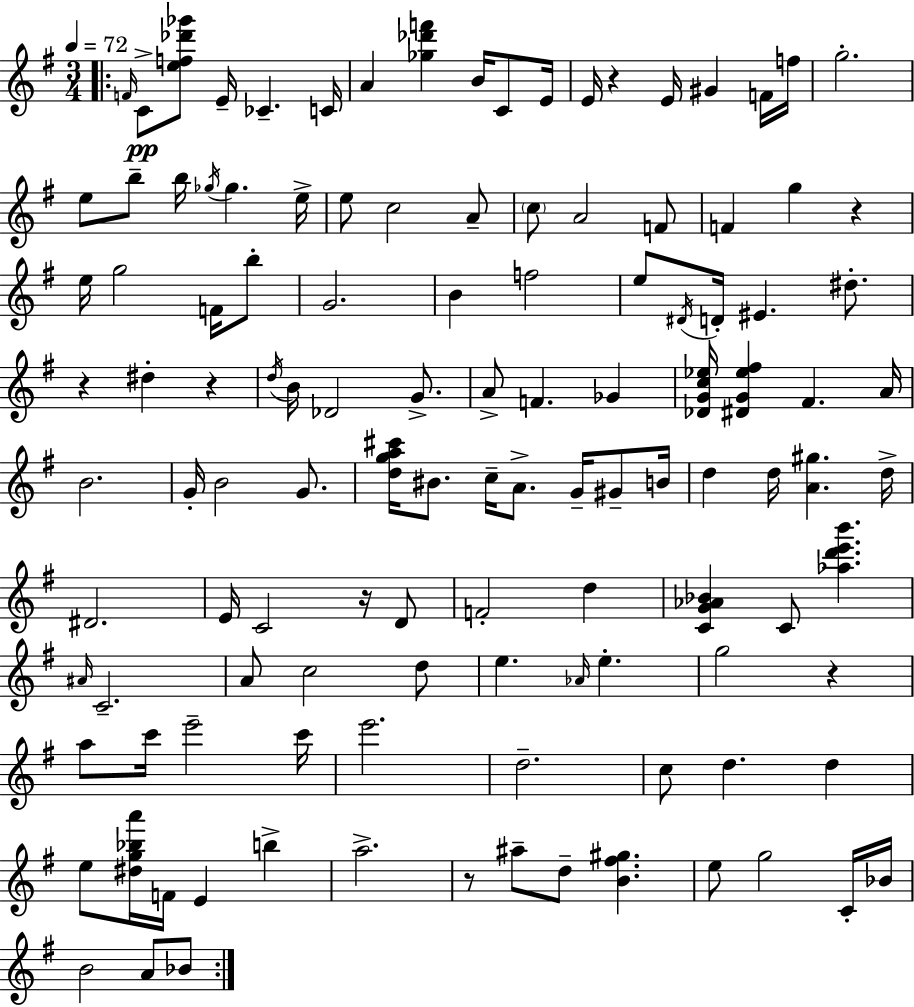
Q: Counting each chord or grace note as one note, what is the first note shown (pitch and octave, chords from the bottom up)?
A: F4